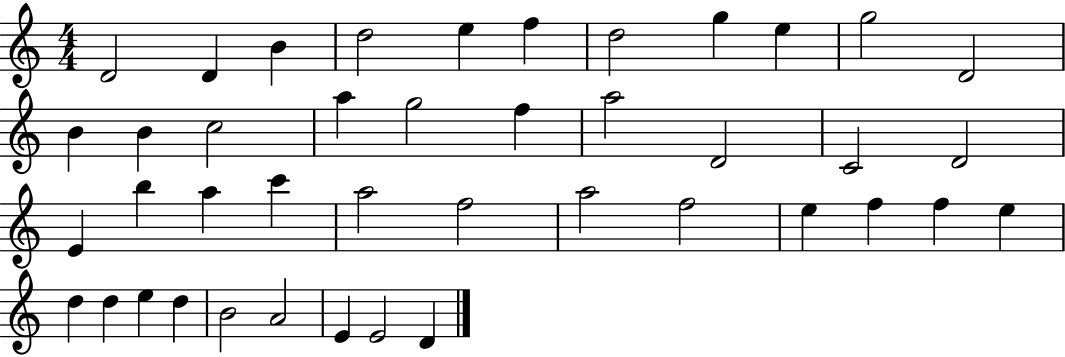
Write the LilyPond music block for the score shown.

{
  \clef treble
  \numericTimeSignature
  \time 4/4
  \key c \major
  d'2 d'4 b'4 | d''2 e''4 f''4 | d''2 g''4 e''4 | g''2 d'2 | \break b'4 b'4 c''2 | a''4 g''2 f''4 | a''2 d'2 | c'2 d'2 | \break e'4 b''4 a''4 c'''4 | a''2 f''2 | a''2 f''2 | e''4 f''4 f''4 e''4 | \break d''4 d''4 e''4 d''4 | b'2 a'2 | e'4 e'2 d'4 | \bar "|."
}